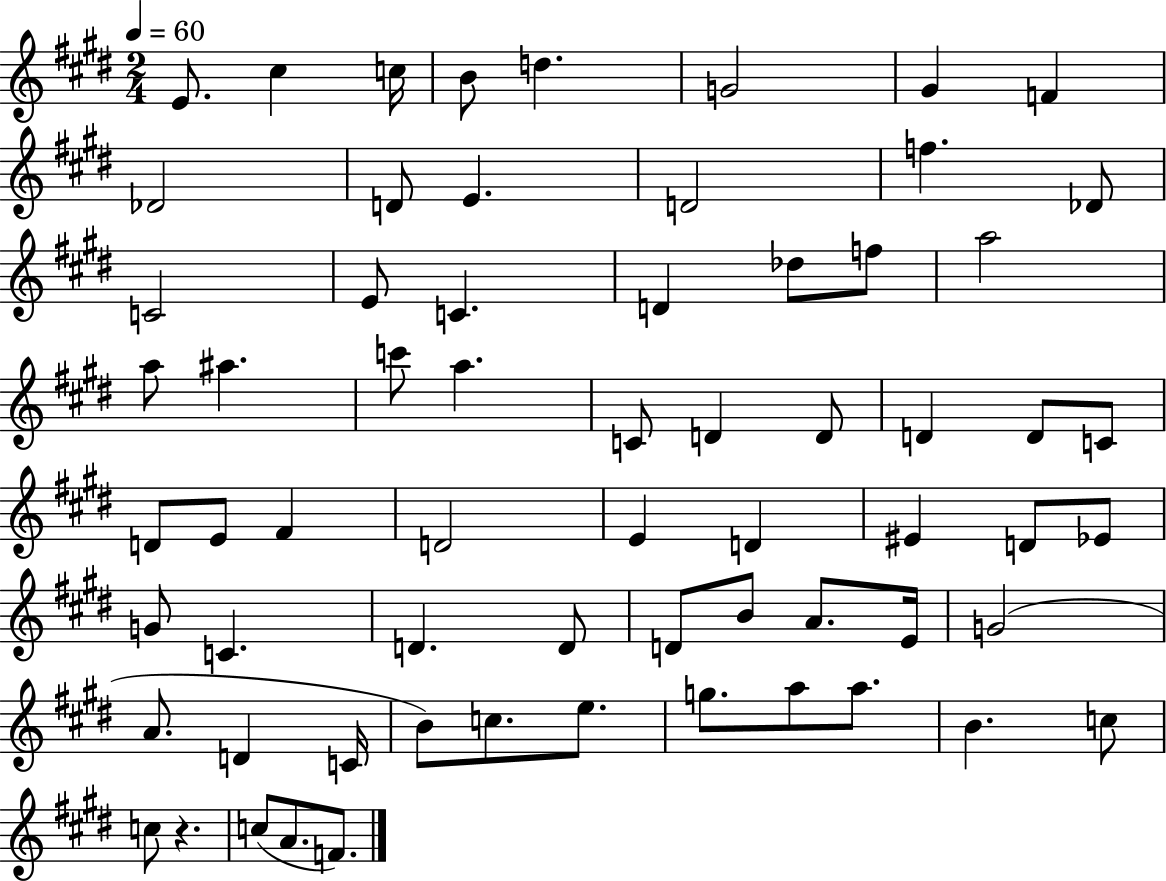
X:1
T:
M:2/4
L:1/8
Q:1/4=60
K:E
E3/2 c2 =c/2 | B =d3 | =G4 | G2 =F2 |
_D4 | =D E3 | =D4 | =f3 _D |
=C4 | E =C3 | =D2 _d =f | a4 |
a ^a3 | =c' a3 | =C =D2 =D | =D2 =D =C |
=D E F2 | =D4 | E2 =D2 | ^E2 =D _E |
=G =C3 | =D3 =D | =D B A3/2 E/2 | (=G4 |
A3/2 =D2 =C/2 | B) =c3/2 e3/2 | =g3/2 a a3/2 | B3 =c |
=c z3 | (=c A3/2 =F3/2) |]